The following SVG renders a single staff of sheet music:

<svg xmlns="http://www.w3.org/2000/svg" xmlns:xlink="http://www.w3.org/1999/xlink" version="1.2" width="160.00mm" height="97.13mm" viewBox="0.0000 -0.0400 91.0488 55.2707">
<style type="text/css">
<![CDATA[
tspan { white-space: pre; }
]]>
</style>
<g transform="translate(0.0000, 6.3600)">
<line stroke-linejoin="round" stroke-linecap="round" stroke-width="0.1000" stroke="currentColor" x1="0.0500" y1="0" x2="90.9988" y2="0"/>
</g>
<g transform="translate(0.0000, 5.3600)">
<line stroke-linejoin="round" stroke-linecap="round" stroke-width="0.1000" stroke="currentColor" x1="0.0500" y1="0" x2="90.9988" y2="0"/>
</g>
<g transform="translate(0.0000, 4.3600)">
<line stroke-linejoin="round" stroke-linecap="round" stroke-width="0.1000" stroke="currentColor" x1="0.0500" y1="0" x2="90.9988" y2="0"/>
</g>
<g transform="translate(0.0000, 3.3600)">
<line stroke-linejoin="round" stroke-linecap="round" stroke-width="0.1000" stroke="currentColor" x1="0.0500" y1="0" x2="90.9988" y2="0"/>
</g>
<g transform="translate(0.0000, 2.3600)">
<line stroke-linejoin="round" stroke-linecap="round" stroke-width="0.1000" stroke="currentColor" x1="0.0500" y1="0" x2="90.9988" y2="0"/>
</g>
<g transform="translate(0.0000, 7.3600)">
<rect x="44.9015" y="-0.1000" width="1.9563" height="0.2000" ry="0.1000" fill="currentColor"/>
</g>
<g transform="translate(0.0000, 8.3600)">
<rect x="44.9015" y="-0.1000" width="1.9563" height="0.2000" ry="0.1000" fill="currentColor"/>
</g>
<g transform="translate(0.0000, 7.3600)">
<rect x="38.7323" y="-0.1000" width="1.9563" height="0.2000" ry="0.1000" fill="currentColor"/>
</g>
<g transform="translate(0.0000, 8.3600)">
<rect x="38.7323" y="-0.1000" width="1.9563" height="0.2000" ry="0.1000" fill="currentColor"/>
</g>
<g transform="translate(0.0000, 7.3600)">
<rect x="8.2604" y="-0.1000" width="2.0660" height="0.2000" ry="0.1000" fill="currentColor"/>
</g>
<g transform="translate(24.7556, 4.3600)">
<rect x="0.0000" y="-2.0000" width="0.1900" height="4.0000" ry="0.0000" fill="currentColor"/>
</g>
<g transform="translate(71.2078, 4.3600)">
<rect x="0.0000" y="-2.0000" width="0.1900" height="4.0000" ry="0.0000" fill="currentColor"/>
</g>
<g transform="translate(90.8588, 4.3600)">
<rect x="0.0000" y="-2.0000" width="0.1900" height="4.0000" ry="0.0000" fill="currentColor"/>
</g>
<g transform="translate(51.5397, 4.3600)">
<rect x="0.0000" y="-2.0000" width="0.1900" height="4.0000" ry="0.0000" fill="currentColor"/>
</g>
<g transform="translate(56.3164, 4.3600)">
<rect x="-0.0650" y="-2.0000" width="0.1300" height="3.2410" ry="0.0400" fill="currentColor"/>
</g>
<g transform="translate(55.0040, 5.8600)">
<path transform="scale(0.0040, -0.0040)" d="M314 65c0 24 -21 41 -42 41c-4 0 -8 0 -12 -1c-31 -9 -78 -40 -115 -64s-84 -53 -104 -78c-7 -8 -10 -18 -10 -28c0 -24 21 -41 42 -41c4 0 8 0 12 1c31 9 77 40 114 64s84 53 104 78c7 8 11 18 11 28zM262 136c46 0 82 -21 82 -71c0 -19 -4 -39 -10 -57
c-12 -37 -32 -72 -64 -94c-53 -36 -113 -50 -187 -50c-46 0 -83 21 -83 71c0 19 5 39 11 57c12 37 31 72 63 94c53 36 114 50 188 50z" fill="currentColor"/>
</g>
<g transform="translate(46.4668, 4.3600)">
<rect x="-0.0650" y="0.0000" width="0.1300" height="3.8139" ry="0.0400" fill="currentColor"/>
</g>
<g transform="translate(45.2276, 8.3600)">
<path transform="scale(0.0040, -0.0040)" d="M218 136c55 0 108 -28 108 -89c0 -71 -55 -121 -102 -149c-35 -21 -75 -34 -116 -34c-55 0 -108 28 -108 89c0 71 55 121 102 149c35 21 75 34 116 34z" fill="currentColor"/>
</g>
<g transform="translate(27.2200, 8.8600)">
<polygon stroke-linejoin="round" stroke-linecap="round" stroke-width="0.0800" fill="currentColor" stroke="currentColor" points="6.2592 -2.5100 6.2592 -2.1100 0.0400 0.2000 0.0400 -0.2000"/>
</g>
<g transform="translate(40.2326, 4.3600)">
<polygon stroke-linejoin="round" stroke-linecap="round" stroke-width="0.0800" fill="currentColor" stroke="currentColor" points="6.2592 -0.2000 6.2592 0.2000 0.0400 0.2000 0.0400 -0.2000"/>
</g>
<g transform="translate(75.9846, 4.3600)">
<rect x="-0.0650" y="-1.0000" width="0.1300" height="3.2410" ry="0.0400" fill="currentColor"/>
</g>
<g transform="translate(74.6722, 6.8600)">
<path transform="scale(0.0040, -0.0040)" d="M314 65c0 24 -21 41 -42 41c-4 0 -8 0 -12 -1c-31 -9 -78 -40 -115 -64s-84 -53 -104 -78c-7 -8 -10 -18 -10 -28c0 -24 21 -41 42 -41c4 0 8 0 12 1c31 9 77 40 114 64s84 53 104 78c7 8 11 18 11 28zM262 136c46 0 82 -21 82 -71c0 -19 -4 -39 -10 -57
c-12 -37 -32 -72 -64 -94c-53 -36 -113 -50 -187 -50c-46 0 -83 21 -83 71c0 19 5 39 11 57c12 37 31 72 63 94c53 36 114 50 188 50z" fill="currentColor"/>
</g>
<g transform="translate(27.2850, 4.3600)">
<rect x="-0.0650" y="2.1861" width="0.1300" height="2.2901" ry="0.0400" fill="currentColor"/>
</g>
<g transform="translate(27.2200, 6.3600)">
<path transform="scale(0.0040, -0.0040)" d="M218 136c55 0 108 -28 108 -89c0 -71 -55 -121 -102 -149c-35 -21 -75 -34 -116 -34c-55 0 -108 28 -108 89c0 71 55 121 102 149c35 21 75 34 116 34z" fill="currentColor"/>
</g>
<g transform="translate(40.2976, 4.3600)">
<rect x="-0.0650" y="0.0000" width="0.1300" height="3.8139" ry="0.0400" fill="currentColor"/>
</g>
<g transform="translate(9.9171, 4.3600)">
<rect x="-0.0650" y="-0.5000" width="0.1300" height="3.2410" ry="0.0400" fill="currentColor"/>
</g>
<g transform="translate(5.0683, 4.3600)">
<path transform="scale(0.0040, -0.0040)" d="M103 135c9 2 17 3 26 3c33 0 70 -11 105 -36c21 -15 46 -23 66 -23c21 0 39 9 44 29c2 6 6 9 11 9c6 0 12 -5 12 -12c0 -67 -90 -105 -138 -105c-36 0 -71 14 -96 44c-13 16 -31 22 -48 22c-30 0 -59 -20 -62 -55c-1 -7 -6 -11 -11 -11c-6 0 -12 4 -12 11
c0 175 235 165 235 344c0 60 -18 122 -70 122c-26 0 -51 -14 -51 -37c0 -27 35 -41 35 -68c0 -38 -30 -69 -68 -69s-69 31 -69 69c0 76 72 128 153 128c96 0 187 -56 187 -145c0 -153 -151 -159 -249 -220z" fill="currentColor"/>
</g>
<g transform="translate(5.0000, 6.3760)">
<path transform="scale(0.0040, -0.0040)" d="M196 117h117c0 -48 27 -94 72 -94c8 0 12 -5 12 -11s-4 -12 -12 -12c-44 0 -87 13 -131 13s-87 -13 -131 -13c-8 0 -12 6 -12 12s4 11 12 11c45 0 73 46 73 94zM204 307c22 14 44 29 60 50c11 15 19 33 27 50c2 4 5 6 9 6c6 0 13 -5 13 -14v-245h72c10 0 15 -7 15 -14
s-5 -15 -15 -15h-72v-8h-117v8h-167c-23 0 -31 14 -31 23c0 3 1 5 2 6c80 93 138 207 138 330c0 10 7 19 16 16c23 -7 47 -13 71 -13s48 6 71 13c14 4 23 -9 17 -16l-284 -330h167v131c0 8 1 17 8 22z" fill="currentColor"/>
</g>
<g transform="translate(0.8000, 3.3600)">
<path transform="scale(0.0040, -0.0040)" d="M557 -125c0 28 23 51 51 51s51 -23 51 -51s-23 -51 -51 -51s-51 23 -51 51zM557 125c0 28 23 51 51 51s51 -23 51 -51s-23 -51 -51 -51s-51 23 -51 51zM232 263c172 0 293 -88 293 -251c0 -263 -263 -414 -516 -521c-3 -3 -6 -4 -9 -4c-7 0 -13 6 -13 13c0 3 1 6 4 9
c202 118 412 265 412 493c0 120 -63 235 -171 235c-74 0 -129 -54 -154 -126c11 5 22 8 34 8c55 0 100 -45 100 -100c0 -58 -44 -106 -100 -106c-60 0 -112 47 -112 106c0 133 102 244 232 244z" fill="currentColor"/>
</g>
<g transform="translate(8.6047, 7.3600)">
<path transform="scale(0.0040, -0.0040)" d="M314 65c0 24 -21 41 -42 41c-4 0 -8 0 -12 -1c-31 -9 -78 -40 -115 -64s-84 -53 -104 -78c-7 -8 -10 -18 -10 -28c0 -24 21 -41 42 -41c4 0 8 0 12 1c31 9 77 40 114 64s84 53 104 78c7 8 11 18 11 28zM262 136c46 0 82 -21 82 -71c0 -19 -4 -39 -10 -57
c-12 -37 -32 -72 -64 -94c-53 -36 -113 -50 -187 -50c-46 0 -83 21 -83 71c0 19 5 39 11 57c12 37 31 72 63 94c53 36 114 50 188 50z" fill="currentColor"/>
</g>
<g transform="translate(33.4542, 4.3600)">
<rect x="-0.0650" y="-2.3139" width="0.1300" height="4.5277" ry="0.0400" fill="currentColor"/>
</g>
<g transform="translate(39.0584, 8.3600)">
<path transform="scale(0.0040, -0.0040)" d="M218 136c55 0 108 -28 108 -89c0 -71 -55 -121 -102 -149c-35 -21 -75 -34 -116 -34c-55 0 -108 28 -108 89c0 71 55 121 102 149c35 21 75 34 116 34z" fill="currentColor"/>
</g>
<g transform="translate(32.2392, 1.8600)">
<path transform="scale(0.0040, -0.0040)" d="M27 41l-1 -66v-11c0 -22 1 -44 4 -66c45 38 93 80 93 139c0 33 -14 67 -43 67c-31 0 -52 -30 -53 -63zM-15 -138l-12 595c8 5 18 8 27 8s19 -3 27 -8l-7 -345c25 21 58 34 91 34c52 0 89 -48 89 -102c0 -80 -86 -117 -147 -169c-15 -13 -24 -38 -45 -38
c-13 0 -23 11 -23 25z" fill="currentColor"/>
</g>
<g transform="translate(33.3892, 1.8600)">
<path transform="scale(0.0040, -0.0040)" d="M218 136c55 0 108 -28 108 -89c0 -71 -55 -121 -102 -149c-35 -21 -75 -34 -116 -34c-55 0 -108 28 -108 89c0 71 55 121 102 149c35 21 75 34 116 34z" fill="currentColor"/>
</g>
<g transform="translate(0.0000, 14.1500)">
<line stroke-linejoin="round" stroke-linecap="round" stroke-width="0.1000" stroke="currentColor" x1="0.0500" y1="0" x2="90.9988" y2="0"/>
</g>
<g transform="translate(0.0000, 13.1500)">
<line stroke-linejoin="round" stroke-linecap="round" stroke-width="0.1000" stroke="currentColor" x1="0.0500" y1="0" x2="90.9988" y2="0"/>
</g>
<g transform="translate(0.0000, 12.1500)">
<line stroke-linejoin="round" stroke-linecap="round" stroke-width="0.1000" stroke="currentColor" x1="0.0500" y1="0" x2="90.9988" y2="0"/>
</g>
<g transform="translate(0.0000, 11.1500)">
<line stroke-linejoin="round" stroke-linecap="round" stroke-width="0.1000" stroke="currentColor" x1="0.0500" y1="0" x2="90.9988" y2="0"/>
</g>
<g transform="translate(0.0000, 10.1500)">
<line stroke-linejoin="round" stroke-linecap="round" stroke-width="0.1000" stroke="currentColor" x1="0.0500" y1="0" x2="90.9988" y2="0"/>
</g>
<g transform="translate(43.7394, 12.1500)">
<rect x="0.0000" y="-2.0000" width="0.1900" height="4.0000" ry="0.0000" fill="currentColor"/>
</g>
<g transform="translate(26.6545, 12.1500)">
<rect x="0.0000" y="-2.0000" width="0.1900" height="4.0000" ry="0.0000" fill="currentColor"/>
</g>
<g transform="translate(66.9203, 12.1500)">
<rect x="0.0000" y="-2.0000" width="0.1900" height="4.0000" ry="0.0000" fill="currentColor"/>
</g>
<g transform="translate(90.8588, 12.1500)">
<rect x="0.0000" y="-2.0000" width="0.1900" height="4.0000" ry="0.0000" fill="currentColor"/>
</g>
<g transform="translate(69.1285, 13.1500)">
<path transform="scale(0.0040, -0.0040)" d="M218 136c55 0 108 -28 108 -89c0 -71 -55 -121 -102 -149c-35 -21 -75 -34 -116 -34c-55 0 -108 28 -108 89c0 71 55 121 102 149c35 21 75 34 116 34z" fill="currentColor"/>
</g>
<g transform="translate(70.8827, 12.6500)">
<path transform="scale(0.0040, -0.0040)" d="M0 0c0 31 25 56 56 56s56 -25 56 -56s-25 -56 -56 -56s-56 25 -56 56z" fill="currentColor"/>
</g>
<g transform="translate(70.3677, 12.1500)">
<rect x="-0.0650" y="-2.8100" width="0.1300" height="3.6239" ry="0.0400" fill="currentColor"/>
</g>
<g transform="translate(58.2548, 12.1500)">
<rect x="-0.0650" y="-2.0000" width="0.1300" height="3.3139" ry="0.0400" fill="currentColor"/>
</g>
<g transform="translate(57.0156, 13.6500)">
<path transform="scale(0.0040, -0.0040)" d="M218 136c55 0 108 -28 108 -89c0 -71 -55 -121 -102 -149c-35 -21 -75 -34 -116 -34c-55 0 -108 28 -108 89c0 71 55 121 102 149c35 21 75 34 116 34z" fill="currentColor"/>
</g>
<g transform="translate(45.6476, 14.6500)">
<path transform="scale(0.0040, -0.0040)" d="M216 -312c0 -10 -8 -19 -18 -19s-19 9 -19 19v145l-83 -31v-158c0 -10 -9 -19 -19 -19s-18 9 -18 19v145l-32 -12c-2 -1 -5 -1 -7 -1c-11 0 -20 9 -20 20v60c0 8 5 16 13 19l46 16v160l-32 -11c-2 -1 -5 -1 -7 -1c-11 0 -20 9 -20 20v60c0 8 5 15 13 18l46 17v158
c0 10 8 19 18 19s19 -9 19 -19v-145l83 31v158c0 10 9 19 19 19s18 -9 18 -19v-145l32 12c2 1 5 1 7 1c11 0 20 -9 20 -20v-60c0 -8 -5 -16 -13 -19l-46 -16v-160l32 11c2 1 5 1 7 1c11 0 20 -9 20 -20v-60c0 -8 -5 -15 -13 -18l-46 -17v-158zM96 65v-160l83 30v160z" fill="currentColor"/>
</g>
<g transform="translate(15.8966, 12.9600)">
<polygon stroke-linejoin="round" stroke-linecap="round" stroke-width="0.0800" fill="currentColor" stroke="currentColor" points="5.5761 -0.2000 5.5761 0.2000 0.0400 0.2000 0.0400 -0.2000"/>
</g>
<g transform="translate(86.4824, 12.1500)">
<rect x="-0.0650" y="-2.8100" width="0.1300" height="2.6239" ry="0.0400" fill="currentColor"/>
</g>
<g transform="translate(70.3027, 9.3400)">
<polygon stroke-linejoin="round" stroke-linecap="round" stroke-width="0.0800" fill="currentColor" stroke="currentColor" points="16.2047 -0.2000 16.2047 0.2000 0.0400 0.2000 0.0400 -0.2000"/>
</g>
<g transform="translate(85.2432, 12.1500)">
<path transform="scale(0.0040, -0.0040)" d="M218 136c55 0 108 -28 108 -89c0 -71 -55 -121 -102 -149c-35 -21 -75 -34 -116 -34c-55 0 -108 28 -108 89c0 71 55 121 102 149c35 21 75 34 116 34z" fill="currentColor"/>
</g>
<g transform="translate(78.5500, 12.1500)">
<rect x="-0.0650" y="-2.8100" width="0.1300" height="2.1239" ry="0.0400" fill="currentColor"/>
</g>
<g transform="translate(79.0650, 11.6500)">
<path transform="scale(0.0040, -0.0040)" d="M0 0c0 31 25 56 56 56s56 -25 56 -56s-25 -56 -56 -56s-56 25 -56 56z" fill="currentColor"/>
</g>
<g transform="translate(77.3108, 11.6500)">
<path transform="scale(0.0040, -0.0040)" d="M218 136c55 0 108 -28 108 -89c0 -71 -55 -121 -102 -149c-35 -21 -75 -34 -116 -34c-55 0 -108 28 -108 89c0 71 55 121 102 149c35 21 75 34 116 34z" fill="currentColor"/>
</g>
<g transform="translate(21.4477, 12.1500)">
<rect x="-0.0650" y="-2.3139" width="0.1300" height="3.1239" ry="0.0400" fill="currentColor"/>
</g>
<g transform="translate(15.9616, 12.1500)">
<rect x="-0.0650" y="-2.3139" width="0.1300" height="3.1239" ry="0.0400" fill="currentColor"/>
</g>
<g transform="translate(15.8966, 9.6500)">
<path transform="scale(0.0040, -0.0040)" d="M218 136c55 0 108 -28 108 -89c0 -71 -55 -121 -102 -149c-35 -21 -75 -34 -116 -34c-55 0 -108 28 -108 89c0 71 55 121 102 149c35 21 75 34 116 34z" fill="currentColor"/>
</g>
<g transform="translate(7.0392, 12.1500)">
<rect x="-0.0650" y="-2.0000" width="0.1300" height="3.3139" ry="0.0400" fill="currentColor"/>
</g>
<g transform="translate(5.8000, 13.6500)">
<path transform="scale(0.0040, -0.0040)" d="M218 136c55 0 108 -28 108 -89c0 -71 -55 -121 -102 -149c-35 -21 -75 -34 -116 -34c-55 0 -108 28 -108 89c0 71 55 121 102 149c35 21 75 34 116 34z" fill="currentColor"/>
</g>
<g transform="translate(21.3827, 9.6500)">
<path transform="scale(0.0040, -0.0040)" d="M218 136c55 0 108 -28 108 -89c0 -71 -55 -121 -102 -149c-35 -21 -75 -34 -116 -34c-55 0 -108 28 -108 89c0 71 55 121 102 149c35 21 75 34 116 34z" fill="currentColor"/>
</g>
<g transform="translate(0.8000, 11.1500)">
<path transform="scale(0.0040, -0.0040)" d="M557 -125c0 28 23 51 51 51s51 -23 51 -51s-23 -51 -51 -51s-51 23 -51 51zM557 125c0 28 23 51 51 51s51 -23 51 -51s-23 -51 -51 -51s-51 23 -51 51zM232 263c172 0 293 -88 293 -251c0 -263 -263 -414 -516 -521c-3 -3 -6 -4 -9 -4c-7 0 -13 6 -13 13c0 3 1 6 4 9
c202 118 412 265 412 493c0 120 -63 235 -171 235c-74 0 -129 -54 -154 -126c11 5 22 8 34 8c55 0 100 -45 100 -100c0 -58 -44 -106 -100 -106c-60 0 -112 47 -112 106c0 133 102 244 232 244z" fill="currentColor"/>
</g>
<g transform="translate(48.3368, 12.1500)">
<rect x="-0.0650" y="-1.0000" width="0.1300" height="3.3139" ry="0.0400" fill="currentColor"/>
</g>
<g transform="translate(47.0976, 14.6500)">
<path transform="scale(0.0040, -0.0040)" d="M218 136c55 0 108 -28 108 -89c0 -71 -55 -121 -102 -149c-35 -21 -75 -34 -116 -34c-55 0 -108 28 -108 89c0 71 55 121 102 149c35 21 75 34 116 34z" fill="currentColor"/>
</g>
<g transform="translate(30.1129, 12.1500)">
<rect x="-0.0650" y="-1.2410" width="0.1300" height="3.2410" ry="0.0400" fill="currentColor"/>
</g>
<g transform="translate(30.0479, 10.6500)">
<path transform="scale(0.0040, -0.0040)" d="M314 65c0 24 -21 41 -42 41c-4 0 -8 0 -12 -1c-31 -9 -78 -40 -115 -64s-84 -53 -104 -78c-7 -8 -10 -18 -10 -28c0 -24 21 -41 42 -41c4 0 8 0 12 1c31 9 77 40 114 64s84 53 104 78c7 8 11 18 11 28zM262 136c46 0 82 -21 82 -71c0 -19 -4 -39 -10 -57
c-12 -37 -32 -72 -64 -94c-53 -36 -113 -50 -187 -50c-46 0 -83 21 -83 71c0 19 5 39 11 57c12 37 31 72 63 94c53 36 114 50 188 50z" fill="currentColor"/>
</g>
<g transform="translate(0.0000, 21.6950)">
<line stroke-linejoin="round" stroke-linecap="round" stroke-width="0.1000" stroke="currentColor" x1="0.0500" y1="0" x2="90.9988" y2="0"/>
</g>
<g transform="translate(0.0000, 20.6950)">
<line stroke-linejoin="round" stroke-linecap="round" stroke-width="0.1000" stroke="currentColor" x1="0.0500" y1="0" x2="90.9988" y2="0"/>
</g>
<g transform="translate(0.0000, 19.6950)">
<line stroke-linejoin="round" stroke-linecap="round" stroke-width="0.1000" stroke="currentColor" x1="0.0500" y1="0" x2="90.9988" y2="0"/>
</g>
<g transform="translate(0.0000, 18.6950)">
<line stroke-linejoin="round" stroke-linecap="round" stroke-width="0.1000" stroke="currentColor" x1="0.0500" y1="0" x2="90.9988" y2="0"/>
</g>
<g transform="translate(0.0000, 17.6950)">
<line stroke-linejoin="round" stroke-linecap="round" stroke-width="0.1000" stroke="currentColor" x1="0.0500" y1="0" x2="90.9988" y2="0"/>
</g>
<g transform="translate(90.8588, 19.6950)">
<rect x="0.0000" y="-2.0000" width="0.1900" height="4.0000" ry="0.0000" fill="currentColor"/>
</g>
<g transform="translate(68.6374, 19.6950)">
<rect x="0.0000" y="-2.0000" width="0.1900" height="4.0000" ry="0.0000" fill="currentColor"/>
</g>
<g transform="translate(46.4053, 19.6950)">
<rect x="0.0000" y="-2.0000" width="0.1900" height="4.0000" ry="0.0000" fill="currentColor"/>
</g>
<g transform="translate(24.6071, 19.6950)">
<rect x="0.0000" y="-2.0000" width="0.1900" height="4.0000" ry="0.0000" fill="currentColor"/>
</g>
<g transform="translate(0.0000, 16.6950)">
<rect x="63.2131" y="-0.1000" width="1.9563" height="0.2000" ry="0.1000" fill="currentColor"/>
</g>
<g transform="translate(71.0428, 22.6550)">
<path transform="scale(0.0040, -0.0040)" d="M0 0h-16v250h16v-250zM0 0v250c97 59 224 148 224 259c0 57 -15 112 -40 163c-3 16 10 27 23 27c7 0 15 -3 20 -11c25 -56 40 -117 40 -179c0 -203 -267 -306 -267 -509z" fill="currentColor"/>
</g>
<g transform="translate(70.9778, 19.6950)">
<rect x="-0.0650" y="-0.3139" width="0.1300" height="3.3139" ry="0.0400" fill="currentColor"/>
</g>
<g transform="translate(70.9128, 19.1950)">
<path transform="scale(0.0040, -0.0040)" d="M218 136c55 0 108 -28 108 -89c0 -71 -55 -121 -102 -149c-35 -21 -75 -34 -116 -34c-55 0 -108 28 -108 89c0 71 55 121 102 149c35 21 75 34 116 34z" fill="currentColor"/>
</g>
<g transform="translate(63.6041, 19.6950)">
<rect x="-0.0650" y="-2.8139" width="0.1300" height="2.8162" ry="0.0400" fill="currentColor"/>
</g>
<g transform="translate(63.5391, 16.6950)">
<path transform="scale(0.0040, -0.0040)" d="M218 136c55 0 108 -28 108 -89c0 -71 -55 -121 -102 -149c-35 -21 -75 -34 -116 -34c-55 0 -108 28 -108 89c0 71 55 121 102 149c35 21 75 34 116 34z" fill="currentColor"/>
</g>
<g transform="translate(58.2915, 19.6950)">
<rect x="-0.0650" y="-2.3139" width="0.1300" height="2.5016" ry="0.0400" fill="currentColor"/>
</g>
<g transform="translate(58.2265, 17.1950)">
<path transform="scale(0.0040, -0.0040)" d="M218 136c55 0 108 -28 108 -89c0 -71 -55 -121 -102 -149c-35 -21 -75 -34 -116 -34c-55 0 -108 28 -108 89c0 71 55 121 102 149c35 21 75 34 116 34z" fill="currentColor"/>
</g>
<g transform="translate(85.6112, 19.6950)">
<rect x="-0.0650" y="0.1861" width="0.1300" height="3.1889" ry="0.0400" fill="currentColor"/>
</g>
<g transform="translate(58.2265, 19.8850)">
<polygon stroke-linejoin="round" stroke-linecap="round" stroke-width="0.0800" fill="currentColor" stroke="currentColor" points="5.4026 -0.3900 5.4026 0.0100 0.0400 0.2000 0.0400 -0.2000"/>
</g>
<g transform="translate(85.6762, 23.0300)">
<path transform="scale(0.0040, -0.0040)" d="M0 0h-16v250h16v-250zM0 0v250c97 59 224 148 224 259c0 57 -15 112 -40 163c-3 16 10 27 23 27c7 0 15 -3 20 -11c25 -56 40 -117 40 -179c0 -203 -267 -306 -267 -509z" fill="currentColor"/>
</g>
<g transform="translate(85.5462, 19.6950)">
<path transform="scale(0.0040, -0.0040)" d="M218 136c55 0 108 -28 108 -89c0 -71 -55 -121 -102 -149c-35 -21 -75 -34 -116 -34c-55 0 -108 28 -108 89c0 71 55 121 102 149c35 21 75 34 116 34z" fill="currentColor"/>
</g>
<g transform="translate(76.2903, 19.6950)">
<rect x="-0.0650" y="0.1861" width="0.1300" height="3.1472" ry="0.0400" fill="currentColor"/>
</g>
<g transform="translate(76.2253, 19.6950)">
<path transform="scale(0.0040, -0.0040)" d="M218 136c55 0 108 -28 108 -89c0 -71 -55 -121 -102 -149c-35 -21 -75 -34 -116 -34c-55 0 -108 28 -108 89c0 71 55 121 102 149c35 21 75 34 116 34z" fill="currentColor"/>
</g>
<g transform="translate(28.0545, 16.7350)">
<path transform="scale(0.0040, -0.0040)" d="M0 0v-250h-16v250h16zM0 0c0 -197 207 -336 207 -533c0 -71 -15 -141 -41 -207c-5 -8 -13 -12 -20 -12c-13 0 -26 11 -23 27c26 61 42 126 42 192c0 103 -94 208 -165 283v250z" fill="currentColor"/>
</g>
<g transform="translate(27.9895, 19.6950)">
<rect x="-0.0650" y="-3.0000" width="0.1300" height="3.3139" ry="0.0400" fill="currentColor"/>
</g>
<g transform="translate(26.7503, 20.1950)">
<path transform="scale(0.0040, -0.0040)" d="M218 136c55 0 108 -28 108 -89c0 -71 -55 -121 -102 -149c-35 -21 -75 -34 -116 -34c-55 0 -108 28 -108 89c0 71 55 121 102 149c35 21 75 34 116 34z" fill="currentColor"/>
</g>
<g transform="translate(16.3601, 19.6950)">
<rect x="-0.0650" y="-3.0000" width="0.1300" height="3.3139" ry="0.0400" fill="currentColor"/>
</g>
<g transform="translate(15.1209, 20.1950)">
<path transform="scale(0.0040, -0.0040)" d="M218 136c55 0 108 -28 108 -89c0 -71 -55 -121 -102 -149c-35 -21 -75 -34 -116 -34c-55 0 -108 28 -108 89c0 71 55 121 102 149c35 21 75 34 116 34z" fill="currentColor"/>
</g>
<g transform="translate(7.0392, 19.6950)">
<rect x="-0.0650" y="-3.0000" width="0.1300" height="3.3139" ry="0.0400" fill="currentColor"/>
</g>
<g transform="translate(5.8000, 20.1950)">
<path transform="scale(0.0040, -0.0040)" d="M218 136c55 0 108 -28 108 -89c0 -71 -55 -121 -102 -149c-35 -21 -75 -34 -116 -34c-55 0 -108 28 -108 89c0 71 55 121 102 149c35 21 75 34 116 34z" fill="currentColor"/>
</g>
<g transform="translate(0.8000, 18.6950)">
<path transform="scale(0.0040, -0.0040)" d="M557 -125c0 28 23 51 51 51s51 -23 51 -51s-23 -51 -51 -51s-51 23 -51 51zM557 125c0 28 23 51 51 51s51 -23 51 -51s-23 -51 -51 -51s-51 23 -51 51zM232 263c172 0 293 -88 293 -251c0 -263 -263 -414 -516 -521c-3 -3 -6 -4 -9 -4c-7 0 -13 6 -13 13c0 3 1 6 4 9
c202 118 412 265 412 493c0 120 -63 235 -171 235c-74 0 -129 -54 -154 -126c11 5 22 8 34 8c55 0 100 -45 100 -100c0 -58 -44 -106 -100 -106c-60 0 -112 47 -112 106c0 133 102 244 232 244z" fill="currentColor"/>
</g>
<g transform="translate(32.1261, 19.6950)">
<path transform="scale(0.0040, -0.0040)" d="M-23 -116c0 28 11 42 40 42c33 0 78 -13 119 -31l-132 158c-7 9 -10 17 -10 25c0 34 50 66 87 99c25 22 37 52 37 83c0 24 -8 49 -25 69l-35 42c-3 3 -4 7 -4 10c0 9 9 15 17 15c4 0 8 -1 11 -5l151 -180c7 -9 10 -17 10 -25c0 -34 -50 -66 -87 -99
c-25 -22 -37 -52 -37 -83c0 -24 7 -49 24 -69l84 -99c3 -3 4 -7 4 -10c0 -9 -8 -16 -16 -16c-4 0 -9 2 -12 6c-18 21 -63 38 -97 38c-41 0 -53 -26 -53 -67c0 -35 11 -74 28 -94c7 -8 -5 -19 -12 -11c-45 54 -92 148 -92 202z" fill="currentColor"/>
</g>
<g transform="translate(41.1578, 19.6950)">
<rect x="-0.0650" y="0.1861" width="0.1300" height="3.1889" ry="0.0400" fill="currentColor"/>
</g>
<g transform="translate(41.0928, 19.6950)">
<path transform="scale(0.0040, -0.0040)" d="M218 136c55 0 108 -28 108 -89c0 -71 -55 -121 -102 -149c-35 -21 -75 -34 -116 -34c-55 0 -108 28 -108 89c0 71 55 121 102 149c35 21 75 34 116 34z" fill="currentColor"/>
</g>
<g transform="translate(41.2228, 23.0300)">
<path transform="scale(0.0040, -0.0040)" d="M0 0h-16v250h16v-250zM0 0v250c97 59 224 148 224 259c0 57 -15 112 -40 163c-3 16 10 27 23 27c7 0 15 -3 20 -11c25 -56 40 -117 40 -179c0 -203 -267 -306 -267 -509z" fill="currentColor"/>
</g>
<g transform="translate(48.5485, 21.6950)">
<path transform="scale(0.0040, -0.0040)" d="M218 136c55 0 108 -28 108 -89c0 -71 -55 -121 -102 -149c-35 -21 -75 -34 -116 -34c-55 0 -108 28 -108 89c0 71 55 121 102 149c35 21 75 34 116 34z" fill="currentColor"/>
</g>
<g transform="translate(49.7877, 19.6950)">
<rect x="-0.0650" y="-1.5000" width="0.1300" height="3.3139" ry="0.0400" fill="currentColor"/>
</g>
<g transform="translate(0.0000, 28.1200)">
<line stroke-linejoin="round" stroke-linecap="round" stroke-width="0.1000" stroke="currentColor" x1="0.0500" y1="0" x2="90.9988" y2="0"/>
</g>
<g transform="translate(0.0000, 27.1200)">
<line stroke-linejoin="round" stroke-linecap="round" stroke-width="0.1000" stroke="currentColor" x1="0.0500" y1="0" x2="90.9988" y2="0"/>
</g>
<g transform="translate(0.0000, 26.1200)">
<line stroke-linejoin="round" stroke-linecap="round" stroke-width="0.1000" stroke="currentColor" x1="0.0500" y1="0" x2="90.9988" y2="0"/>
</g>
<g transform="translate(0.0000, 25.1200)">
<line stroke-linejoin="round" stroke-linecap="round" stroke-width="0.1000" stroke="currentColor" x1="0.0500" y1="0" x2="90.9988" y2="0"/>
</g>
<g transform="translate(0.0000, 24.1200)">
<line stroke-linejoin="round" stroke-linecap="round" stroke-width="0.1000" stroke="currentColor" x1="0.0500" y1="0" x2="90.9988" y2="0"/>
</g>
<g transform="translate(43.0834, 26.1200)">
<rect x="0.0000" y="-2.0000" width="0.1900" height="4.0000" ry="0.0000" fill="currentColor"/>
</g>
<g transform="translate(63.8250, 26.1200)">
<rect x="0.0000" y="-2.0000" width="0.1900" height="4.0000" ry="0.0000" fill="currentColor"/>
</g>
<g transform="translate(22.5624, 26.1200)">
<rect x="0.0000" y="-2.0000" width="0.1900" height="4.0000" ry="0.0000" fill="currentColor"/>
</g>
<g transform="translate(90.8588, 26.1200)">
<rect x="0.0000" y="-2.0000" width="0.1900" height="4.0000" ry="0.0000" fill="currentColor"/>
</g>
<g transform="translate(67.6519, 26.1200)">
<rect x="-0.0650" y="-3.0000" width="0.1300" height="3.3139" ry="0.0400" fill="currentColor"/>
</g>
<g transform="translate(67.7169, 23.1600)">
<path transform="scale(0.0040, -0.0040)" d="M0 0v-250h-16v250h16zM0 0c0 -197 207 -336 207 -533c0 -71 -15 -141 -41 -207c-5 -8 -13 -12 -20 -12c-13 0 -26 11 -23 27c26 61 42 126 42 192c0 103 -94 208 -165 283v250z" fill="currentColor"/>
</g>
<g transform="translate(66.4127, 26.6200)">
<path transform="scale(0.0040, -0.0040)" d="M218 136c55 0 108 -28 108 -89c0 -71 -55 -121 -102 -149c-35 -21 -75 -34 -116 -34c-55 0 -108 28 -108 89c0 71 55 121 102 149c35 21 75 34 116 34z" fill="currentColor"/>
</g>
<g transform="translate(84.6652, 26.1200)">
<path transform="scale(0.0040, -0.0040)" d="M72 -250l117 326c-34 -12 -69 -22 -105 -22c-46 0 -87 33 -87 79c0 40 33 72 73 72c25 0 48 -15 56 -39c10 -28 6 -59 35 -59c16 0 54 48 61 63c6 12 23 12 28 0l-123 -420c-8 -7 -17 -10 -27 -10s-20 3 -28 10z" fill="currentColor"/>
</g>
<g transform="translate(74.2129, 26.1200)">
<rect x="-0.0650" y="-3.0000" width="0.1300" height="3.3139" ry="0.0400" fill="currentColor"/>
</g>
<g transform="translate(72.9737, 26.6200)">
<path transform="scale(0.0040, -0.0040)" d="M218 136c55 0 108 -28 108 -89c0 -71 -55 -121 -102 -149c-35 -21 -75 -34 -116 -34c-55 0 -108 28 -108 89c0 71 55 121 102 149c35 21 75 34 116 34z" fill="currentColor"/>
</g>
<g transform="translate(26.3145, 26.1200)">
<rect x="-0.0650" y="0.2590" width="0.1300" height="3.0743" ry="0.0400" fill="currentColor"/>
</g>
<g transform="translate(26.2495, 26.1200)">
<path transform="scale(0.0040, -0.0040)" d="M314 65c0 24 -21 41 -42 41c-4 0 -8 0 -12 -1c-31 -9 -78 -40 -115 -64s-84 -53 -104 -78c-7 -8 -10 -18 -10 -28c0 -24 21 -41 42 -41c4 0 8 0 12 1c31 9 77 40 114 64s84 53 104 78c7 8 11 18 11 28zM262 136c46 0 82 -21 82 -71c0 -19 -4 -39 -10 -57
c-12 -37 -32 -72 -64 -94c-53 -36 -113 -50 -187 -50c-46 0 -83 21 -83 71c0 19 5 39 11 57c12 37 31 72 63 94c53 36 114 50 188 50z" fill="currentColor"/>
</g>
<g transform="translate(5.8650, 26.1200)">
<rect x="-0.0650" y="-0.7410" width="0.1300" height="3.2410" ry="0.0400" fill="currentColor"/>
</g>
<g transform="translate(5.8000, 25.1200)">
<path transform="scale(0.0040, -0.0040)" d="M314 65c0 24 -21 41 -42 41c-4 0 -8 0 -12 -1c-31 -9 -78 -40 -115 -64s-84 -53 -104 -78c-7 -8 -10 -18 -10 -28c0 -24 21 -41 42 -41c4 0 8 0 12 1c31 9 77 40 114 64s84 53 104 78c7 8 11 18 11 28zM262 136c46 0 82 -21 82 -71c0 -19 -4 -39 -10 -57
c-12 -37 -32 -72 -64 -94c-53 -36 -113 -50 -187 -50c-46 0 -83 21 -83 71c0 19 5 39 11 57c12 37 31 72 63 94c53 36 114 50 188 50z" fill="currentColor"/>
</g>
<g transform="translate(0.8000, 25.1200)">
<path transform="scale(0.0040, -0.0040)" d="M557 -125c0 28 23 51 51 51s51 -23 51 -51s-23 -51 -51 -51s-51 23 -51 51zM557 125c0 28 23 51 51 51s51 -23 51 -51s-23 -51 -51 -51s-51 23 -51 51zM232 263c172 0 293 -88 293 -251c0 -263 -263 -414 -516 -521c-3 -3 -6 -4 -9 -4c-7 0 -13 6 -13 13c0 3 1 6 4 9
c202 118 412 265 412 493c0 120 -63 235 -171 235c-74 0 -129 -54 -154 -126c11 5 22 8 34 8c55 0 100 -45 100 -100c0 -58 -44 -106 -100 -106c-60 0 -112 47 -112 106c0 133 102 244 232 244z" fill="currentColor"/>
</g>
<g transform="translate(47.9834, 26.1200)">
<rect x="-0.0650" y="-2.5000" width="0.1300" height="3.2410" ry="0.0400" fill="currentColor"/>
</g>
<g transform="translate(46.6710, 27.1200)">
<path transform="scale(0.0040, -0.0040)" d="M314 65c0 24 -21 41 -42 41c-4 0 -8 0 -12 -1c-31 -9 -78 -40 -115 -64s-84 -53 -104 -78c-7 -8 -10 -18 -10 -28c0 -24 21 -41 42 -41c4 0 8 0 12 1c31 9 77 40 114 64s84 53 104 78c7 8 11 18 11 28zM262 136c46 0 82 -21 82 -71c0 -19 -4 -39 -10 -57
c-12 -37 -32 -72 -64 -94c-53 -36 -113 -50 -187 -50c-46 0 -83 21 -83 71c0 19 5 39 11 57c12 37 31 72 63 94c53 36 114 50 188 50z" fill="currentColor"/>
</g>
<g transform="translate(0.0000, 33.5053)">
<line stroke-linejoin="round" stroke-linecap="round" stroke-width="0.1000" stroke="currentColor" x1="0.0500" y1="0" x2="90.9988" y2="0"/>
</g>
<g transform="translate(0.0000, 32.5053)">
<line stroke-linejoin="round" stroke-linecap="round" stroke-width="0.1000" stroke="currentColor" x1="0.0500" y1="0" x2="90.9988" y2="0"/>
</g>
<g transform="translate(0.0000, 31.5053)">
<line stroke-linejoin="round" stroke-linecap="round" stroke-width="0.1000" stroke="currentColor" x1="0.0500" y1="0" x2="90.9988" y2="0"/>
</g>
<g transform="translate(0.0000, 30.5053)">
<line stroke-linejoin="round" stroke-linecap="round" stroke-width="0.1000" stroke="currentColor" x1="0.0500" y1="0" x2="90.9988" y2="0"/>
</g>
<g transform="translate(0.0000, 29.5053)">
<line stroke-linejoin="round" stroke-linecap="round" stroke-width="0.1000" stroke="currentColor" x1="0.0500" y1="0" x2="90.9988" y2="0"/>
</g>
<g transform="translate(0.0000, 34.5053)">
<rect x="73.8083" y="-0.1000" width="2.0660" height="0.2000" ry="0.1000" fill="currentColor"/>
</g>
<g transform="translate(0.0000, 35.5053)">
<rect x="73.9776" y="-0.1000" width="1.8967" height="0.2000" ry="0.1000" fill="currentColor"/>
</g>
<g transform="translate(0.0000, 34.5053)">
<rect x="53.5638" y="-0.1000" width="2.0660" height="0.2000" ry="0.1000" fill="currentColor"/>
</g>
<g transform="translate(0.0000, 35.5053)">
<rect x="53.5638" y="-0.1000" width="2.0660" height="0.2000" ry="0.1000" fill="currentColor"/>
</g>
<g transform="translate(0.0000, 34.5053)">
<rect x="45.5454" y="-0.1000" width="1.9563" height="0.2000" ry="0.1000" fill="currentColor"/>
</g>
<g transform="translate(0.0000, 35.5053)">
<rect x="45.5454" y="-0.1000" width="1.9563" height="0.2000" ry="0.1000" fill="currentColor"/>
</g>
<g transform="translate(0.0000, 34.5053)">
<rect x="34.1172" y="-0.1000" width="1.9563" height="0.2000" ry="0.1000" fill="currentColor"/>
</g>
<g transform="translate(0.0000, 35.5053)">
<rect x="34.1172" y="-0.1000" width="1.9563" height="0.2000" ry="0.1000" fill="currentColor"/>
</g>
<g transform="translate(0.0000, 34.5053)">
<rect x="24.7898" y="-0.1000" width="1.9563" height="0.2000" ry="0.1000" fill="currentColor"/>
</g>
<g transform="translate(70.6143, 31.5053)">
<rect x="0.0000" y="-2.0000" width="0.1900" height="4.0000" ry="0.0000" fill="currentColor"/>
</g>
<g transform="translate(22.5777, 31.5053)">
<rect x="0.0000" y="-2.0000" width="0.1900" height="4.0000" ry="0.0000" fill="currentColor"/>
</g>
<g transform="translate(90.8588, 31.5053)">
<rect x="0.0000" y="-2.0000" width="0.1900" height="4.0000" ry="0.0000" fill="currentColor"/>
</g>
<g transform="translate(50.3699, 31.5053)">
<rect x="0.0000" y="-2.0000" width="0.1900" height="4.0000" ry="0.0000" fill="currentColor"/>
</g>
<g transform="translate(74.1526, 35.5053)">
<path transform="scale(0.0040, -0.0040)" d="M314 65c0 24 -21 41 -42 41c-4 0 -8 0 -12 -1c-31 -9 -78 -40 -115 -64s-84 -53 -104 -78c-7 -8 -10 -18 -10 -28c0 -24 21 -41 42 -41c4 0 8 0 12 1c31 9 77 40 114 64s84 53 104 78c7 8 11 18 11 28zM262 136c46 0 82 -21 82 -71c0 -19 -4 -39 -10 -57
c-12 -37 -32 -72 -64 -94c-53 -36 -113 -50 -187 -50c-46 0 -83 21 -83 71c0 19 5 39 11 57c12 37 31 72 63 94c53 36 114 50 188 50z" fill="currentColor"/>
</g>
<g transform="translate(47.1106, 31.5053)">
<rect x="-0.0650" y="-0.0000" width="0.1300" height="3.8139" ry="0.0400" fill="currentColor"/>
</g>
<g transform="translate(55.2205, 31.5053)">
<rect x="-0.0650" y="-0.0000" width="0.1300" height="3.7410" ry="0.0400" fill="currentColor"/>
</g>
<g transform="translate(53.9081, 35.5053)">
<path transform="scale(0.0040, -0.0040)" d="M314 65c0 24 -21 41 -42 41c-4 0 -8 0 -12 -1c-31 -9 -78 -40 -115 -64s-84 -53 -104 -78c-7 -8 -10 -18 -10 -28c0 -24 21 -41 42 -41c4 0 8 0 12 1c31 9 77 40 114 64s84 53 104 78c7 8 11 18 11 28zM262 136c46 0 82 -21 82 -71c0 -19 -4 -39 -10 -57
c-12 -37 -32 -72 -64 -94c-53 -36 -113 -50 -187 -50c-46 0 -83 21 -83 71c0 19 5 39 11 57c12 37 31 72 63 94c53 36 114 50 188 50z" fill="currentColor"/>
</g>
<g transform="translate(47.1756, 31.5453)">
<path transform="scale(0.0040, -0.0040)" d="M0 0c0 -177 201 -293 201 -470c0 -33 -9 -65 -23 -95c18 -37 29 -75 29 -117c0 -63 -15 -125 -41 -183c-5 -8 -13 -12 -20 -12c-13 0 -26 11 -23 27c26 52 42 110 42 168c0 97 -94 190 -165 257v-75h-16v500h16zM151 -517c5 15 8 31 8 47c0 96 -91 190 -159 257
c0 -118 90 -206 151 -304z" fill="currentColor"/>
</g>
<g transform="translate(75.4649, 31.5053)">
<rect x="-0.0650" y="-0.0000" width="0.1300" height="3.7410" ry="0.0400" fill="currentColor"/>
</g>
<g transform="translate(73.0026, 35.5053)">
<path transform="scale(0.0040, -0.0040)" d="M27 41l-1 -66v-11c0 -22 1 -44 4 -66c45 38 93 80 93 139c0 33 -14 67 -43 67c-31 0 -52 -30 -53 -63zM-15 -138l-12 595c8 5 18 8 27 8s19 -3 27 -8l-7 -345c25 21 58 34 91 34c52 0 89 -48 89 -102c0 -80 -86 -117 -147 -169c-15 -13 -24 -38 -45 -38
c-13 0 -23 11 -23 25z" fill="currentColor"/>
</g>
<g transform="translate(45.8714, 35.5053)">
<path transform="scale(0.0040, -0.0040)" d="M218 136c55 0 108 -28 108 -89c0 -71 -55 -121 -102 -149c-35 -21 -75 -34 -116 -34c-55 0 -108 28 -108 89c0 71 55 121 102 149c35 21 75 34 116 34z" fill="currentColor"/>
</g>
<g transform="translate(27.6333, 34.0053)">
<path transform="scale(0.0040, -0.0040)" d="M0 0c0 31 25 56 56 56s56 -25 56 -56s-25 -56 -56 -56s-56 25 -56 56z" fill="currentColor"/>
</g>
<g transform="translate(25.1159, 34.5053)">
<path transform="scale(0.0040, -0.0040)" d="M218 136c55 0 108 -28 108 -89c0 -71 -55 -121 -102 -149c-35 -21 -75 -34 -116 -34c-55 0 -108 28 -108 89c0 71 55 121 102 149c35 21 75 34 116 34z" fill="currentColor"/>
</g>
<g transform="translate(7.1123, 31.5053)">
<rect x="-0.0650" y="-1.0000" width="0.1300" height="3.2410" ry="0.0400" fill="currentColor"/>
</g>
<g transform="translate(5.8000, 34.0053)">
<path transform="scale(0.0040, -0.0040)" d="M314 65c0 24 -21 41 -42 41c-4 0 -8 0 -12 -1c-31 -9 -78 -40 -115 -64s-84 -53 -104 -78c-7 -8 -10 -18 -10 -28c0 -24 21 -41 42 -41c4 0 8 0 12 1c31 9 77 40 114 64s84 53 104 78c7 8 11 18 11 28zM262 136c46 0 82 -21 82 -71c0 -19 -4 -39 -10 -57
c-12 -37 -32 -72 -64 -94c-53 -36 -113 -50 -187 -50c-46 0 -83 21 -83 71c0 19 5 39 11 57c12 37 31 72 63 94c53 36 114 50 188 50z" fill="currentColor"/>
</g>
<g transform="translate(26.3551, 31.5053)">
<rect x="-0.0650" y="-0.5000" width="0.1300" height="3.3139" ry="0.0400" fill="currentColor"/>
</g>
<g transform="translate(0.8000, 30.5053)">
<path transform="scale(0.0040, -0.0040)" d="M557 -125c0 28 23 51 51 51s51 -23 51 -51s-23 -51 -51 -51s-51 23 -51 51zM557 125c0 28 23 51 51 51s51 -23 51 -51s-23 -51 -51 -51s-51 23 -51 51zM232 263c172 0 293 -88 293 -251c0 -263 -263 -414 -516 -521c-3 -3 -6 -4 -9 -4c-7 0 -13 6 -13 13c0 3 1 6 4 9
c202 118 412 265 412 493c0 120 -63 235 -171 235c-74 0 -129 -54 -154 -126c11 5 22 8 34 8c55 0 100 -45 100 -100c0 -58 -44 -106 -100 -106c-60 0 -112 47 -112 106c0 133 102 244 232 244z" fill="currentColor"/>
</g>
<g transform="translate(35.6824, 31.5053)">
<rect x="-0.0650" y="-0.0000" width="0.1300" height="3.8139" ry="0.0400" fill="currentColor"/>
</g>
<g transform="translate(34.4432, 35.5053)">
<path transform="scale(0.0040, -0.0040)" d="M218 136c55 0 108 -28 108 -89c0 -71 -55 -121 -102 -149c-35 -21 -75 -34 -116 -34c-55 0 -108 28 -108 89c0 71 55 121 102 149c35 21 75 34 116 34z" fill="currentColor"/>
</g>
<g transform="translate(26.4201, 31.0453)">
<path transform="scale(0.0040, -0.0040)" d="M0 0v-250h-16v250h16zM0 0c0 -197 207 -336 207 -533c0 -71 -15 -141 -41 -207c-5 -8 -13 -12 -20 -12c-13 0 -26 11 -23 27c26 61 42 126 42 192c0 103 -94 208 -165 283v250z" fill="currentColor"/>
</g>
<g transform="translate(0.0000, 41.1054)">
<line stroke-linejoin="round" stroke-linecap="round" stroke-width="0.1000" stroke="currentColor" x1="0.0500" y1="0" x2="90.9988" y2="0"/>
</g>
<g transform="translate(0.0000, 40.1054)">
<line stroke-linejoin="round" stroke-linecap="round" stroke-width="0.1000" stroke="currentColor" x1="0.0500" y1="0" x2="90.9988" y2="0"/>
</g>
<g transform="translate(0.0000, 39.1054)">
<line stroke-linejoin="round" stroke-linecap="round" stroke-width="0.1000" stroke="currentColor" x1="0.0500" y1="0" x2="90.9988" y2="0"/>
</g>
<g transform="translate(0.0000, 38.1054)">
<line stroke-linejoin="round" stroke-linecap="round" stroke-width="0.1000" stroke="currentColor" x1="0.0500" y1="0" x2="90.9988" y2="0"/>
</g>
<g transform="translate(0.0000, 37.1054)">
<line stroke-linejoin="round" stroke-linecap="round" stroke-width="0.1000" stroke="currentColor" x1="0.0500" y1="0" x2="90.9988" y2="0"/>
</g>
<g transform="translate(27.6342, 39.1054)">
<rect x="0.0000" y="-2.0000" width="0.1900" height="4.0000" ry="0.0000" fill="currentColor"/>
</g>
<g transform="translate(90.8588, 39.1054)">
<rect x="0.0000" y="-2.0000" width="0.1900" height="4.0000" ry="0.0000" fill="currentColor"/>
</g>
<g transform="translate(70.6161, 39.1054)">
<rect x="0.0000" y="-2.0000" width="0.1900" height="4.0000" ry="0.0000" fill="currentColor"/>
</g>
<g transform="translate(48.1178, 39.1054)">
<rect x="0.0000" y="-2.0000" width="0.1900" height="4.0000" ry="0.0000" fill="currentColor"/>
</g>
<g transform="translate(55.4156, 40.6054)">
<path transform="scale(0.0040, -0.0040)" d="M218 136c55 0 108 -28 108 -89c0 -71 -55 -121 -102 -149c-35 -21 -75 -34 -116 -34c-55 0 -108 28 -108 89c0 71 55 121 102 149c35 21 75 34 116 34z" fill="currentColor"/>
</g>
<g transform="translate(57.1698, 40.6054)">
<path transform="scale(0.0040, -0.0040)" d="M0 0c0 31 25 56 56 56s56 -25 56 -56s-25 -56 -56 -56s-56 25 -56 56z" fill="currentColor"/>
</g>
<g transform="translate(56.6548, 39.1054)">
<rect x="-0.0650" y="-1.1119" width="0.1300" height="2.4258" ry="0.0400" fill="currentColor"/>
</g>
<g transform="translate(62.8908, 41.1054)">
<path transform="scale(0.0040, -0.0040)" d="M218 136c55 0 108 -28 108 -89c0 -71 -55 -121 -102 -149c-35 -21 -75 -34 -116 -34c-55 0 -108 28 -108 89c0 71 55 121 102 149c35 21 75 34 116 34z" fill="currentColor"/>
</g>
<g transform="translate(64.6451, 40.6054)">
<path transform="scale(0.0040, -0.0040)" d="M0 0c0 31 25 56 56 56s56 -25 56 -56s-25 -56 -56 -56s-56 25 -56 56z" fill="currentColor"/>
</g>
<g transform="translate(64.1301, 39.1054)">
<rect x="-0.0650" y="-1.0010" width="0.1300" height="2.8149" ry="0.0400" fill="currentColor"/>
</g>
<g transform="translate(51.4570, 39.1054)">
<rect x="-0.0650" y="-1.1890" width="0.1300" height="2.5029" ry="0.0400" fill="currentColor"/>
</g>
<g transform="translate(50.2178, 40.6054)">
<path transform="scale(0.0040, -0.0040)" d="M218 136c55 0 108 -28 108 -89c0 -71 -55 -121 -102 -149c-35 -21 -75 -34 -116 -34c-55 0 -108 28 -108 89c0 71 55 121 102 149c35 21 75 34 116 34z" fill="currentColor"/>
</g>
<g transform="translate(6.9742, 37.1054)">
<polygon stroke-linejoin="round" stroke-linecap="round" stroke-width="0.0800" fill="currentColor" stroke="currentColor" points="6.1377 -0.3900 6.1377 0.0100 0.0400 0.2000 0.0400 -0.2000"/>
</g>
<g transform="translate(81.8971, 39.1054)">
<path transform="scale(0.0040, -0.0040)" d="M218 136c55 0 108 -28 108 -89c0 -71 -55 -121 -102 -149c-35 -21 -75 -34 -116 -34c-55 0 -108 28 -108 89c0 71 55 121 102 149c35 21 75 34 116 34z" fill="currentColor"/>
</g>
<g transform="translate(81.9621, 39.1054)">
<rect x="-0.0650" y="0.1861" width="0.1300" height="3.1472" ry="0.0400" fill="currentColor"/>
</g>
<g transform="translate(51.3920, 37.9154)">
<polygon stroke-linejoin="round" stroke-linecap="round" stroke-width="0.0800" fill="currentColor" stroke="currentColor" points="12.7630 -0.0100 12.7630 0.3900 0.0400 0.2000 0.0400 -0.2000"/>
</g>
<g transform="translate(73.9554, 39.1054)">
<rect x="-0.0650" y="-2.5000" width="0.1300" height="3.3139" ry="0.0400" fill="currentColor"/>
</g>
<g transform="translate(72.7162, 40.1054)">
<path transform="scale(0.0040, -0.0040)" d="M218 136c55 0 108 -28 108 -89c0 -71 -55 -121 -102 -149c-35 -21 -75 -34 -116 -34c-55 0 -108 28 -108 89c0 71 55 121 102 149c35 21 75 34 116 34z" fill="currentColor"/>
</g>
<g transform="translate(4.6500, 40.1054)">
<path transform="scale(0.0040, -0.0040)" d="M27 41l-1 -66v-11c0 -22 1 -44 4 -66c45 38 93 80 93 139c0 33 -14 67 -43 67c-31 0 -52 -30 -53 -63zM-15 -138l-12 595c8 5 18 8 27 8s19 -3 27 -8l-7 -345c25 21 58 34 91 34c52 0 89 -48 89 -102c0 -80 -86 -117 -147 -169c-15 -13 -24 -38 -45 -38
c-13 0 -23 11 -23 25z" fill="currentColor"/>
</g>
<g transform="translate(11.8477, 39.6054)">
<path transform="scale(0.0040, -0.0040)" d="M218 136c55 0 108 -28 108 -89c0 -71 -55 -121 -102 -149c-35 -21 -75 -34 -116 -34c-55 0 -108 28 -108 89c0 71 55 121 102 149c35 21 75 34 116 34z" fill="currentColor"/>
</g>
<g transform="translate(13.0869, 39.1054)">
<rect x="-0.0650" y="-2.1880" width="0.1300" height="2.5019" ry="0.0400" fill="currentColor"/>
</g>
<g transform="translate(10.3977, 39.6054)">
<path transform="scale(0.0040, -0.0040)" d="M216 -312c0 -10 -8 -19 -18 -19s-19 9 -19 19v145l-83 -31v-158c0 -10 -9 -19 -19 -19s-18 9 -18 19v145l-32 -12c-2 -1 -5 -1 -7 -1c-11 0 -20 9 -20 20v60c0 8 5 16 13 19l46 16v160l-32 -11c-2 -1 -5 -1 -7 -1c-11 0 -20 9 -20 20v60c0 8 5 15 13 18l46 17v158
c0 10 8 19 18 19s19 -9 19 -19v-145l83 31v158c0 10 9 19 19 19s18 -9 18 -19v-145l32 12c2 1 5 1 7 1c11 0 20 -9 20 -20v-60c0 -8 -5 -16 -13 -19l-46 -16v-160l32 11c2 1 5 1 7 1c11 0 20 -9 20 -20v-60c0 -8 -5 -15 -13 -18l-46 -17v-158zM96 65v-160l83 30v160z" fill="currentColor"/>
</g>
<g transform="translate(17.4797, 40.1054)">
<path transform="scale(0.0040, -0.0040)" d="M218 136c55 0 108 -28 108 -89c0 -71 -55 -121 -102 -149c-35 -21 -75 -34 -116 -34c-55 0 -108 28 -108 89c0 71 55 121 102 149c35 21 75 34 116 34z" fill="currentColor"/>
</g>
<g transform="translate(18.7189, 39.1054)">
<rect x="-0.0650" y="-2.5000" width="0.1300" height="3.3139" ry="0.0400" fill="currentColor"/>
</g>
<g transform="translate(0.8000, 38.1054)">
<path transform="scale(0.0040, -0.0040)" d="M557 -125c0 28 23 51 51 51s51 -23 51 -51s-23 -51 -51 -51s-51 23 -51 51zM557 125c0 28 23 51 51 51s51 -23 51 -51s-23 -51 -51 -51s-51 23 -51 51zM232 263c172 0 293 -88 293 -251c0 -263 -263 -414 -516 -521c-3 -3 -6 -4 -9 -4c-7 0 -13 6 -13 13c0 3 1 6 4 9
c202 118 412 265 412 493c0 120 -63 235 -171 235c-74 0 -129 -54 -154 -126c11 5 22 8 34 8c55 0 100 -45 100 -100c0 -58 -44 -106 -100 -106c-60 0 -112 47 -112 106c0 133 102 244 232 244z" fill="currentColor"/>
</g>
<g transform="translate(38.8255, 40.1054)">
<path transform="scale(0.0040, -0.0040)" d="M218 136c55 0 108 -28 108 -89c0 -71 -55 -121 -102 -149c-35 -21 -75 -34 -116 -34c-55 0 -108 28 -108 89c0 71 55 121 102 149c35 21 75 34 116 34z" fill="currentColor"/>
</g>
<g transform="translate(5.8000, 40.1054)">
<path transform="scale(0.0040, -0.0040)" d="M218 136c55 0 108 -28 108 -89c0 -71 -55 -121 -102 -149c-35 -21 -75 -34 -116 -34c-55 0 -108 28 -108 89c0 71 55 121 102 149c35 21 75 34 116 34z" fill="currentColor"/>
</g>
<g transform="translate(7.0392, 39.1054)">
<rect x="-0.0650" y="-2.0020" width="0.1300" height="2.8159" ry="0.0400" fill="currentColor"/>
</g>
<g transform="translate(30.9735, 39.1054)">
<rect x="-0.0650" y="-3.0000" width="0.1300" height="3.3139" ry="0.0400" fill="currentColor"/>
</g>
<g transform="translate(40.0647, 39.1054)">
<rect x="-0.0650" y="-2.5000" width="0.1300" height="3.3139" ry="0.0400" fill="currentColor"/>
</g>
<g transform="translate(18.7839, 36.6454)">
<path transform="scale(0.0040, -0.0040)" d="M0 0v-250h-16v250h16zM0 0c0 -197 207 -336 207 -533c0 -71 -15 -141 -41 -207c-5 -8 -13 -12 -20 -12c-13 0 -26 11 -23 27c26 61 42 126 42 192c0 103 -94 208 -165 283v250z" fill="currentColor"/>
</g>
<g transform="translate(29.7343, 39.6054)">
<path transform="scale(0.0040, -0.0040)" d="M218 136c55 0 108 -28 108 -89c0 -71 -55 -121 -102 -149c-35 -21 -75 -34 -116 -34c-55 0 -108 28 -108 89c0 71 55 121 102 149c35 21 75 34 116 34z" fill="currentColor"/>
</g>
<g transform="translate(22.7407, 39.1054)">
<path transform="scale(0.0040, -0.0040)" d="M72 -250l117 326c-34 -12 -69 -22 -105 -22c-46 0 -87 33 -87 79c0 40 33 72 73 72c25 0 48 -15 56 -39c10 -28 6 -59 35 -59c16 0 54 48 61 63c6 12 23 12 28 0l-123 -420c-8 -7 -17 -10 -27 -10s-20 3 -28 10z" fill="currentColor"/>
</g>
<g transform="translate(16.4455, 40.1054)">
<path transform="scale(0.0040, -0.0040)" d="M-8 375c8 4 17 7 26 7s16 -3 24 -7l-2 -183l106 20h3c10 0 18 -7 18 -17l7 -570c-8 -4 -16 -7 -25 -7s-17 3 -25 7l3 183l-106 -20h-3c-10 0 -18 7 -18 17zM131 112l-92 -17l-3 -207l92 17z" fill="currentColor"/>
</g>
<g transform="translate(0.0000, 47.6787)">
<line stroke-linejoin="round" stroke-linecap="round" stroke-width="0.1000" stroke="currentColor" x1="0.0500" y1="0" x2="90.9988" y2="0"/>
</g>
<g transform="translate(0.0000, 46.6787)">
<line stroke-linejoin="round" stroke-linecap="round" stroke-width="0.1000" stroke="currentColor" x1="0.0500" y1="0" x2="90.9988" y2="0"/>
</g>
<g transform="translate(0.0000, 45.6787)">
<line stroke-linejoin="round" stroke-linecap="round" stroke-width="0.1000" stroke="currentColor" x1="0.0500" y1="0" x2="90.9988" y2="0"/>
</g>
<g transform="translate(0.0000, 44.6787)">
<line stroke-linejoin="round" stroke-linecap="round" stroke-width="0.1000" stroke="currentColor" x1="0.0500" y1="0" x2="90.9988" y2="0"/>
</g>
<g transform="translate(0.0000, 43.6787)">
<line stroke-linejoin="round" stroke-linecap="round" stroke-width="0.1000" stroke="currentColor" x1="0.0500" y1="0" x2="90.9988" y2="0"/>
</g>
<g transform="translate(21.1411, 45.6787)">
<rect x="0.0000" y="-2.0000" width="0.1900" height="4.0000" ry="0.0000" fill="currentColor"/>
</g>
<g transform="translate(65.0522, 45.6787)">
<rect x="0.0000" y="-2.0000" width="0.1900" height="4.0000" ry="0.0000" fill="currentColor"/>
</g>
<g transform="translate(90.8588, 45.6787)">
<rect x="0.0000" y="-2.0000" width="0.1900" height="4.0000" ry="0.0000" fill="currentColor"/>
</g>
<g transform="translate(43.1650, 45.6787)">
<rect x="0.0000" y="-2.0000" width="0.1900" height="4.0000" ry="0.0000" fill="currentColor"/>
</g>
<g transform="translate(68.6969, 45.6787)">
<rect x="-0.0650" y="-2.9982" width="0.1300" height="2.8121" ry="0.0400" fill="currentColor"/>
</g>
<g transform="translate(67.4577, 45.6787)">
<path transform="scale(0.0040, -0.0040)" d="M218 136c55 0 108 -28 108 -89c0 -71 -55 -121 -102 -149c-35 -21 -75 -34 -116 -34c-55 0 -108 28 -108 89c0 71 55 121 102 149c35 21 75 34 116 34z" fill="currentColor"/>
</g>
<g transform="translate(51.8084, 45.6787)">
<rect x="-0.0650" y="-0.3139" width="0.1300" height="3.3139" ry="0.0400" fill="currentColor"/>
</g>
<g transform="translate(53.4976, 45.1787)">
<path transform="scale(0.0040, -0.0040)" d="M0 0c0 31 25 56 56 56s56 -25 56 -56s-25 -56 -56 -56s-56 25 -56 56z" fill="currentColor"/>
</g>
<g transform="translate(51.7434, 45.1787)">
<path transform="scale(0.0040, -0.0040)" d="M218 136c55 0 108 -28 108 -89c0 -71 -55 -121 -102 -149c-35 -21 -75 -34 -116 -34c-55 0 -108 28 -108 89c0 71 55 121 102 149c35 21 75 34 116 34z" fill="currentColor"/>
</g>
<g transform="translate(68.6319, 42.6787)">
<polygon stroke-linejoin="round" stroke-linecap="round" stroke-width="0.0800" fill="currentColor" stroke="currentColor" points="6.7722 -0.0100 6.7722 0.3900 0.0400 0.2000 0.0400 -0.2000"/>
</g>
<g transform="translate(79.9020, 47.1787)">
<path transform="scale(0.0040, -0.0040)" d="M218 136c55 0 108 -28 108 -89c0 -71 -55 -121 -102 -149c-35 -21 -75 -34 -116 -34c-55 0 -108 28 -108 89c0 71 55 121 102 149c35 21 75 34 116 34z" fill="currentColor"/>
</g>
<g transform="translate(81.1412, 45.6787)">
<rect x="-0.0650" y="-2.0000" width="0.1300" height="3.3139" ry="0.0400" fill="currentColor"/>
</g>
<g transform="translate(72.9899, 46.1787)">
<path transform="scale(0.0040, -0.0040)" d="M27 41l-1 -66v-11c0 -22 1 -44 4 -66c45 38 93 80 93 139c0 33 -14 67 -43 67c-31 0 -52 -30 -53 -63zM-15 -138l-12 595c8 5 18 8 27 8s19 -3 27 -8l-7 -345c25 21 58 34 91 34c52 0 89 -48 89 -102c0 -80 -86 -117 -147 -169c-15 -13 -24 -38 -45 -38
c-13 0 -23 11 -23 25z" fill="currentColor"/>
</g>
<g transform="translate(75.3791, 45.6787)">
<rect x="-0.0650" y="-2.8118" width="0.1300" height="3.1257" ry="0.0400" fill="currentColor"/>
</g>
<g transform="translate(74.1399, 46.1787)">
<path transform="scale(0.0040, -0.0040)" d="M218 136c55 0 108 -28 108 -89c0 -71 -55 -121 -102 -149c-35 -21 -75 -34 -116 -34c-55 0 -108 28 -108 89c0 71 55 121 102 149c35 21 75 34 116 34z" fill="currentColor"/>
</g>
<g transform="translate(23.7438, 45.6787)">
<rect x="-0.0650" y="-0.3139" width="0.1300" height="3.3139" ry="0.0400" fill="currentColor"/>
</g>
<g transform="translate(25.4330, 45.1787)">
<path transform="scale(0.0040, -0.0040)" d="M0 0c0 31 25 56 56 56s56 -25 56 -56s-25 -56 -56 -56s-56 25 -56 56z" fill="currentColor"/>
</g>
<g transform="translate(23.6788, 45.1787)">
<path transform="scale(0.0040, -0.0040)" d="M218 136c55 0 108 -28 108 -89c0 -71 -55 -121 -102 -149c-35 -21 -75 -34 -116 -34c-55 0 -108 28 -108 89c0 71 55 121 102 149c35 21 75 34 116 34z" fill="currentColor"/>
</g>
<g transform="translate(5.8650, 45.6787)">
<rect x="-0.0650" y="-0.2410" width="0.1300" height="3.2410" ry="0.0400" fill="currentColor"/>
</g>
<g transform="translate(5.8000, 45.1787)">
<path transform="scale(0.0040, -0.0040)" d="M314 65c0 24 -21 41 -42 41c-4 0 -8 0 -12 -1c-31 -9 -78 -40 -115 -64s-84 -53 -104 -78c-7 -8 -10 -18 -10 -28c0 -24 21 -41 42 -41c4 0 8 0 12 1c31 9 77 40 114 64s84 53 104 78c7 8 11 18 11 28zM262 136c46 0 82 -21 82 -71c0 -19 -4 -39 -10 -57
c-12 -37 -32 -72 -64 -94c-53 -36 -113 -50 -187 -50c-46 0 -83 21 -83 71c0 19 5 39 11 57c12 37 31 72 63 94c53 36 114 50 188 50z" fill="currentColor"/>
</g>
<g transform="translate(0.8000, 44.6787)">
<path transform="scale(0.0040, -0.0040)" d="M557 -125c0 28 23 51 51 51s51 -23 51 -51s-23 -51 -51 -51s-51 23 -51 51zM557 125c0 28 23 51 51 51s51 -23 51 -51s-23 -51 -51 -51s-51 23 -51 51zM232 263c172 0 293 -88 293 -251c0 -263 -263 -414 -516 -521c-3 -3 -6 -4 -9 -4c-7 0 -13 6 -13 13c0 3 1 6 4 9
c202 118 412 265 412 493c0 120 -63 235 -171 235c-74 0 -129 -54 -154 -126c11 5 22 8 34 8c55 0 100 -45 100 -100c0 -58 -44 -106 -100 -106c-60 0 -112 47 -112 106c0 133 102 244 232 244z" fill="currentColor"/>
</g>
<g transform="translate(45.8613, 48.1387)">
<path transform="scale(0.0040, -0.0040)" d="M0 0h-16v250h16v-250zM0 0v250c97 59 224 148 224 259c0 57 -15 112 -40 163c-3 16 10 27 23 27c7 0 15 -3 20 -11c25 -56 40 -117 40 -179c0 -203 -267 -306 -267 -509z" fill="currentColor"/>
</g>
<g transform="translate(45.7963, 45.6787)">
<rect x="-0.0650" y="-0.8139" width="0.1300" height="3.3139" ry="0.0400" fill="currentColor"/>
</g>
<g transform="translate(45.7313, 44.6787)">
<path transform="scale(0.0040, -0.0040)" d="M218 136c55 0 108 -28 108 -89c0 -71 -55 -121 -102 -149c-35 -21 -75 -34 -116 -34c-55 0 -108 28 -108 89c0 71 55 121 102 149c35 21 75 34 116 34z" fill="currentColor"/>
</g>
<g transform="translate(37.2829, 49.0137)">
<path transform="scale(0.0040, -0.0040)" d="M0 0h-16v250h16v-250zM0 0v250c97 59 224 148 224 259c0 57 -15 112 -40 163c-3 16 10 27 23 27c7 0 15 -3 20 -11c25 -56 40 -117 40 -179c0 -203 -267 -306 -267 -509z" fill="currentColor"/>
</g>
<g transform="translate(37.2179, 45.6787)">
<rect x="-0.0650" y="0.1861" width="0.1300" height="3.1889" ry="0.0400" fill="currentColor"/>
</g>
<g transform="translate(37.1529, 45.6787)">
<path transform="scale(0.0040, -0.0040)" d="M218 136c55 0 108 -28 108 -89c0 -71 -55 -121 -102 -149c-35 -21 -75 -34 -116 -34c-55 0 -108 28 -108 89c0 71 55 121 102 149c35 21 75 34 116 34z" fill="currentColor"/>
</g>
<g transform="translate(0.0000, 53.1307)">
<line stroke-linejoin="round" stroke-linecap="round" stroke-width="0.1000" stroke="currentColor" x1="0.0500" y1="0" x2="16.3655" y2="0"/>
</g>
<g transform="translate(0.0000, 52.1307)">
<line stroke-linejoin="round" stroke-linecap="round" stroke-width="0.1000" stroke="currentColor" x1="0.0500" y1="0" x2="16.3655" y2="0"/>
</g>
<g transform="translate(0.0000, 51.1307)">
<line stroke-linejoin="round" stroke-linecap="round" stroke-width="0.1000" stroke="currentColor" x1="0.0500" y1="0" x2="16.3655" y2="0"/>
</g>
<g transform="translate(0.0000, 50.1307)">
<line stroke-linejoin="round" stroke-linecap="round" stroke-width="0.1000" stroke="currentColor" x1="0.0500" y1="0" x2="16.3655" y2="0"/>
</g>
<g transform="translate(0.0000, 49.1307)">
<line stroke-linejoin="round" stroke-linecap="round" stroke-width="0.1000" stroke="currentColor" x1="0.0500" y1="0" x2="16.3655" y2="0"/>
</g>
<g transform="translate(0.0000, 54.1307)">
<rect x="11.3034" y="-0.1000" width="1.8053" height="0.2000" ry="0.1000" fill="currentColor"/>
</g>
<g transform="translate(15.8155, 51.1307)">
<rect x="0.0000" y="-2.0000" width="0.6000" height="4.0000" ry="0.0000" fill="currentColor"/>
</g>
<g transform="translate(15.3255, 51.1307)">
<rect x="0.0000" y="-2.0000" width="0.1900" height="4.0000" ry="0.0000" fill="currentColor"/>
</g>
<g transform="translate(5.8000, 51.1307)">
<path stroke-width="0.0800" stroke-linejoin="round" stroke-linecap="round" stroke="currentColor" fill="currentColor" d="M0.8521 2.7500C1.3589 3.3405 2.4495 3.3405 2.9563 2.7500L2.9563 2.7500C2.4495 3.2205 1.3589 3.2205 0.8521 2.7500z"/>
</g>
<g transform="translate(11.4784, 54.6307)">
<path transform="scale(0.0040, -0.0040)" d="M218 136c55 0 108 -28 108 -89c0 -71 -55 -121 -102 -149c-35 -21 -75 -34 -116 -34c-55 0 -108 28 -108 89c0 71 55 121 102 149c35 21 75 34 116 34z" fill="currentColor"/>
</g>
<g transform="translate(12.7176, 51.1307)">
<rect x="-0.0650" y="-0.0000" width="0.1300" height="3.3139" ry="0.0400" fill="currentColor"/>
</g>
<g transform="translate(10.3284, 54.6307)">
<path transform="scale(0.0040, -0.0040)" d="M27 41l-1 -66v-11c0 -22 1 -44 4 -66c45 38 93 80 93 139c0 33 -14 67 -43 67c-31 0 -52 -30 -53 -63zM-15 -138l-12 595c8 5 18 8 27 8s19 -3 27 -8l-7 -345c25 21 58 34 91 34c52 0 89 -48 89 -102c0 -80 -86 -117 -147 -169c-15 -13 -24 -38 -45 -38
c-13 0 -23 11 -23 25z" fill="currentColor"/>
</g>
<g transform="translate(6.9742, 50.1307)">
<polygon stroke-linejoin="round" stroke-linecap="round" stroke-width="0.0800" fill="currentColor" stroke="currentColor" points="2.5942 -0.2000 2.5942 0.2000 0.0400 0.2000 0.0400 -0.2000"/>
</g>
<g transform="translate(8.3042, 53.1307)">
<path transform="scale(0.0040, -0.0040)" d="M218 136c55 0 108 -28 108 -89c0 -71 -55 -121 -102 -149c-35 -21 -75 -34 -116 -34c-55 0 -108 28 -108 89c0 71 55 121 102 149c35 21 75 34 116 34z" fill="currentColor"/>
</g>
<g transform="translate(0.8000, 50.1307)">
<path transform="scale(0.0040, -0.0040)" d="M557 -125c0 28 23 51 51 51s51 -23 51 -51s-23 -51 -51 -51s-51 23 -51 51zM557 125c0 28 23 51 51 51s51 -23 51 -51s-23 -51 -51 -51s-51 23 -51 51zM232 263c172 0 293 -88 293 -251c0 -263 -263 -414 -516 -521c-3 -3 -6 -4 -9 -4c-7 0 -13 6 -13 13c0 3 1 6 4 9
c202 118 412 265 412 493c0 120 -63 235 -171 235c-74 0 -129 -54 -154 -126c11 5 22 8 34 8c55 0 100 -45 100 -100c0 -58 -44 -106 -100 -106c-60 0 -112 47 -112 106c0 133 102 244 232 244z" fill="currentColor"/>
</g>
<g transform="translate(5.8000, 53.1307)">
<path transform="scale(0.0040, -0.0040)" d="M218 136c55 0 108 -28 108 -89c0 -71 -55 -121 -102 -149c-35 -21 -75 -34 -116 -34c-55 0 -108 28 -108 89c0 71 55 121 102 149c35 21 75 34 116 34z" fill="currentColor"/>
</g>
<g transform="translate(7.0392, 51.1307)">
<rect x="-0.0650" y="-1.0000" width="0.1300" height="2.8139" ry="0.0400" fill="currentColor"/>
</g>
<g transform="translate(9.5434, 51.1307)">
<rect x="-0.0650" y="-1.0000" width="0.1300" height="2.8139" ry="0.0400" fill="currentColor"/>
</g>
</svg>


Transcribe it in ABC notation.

X:1
T:
M:2/4
L:1/8
K:C clef=bass
E,,4 | G,, _B, C,, C,, | A,,4 | F,,4 |
A,,2 B, B, | G,4 | ^F,,2 A,,2 | B,,3/2 E,3/2 D, |
C,2 C,2 | C, z2 D, | G,,2 B, C | E, D,2 D, |
F,4 | D,4 | B,,4 | C, C,2 z |
F,,4 | E,,3/2 C,,2 C,,/2 | C,,4 | _C,,4 |
_B,, ^C, =B,, z | C,2 B,,2 | A,, A,,3/2 G,,3/2 | B,,2 D,2 |
E,4 | E,3 D, | F, E,3 | D, _C, A,,2 |
G,,- G,, _D,,2 |]